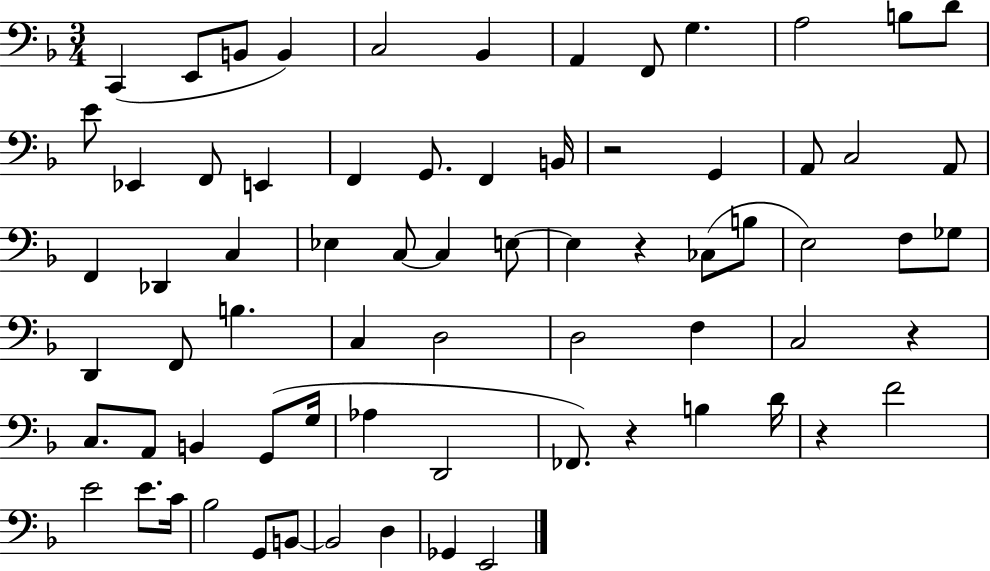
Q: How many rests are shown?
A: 5